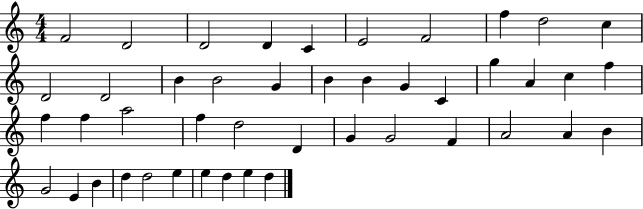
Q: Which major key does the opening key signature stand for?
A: C major